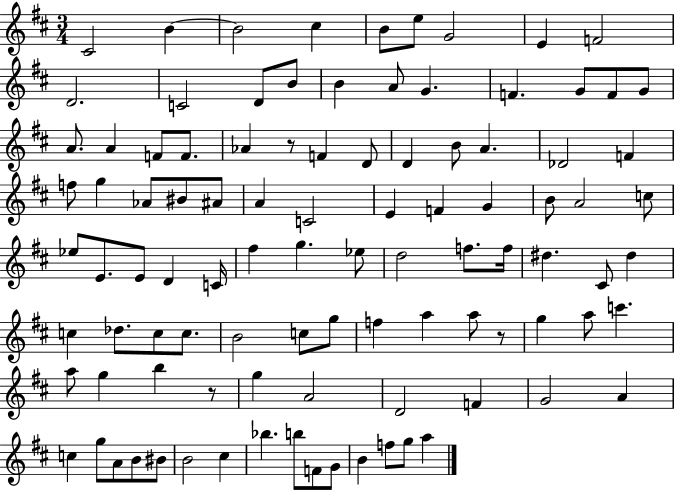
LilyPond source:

{
  \clef treble
  \numericTimeSignature
  \time 3/4
  \key d \major
  cis'2 b'4~ | b'2 cis''4 | b'8 e''8 g'2 | e'4 f'2 | \break d'2. | c'2 d'8 b'8 | b'4 a'8 g'4. | f'4. g'8 f'8 g'8 | \break a'8. a'4 f'8 f'8. | aes'4 r8 f'4 d'8 | d'4 b'8 a'4. | des'2 f'4 | \break f''8 g''4 aes'8 bis'8 ais'8 | a'4 c'2 | e'4 f'4 g'4 | b'8 a'2 c''8 | \break ees''8 e'8. e'8 d'4 c'16 | fis''4 g''4. ees''8 | d''2 f''8. f''16 | dis''4. cis'8 dis''4 | \break c''4 des''8. c''8 c''8. | b'2 c''8 g''8 | f''4 a''4 a''8 r8 | g''4 a''8 c'''4. | \break a''8 g''4 b''4 r8 | g''4 a'2 | d'2 f'4 | g'2 a'4 | \break c''4 g''8 a'8 b'8 bis'8 | b'2 cis''4 | bes''4. b''8 f'8 g'8 | b'4 f''8 g''8 a''4 | \break \bar "|."
}